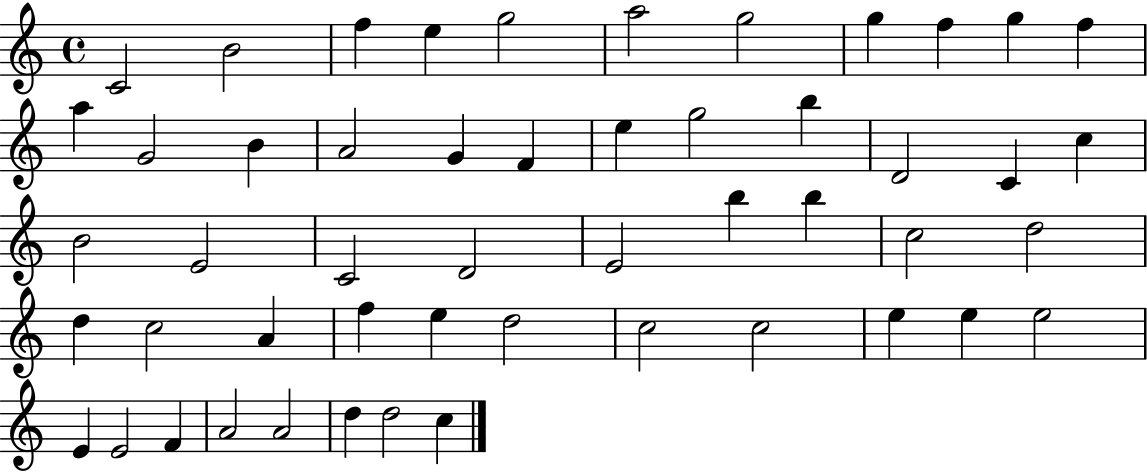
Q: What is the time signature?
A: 4/4